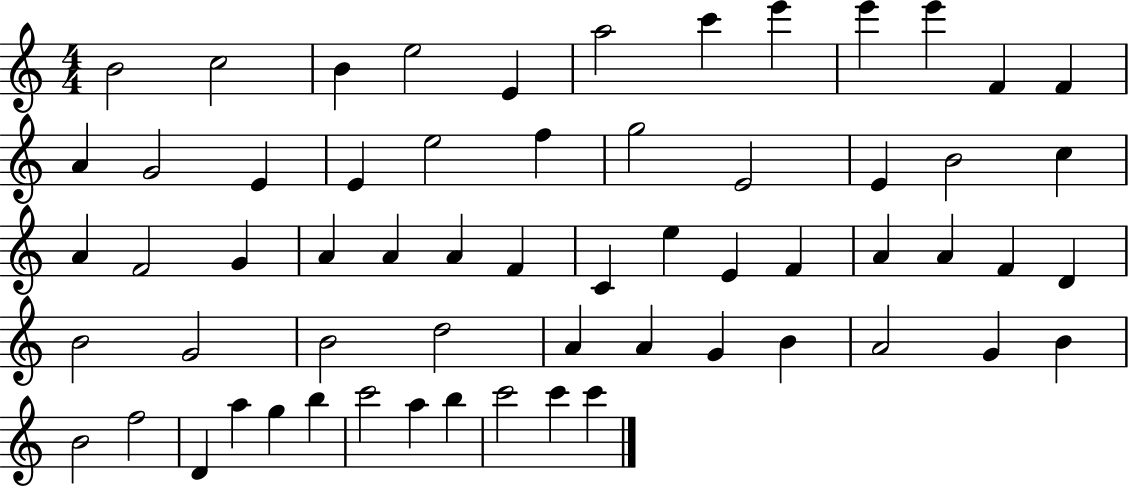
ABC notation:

X:1
T:
M:4/4
L:1/8
K:C
B4 c4 | B2 e4 E2 | a4 c'2 e'2 | e'2 e'2 F2 F2 |
A2 G4 E2 | E2 e4 f2 | g4 E4 | E2 B4 c2 |
A2 F4 G2 | A2 A2 A2 F2 | C2 e2 E2 F2 | A2 A2 F2 D2 |
B4 G4 | B4 d4 | A2 A2 G2 B2 | A4 G2 B2 |
B4 f4 | D2 a2 g2 b2 | c'4 a2 b2 | c'4 c'2 c'2 |]